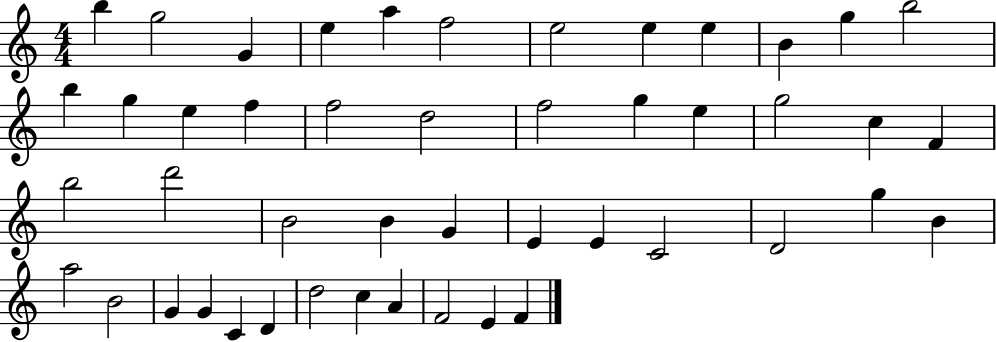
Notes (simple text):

B5/q G5/h G4/q E5/q A5/q F5/h E5/h E5/q E5/q B4/q G5/q B5/h B5/q G5/q E5/q F5/q F5/h D5/h F5/h G5/q E5/q G5/h C5/q F4/q B5/h D6/h B4/h B4/q G4/q E4/q E4/q C4/h D4/h G5/q B4/q A5/h B4/h G4/q G4/q C4/q D4/q D5/h C5/q A4/q F4/h E4/q F4/q